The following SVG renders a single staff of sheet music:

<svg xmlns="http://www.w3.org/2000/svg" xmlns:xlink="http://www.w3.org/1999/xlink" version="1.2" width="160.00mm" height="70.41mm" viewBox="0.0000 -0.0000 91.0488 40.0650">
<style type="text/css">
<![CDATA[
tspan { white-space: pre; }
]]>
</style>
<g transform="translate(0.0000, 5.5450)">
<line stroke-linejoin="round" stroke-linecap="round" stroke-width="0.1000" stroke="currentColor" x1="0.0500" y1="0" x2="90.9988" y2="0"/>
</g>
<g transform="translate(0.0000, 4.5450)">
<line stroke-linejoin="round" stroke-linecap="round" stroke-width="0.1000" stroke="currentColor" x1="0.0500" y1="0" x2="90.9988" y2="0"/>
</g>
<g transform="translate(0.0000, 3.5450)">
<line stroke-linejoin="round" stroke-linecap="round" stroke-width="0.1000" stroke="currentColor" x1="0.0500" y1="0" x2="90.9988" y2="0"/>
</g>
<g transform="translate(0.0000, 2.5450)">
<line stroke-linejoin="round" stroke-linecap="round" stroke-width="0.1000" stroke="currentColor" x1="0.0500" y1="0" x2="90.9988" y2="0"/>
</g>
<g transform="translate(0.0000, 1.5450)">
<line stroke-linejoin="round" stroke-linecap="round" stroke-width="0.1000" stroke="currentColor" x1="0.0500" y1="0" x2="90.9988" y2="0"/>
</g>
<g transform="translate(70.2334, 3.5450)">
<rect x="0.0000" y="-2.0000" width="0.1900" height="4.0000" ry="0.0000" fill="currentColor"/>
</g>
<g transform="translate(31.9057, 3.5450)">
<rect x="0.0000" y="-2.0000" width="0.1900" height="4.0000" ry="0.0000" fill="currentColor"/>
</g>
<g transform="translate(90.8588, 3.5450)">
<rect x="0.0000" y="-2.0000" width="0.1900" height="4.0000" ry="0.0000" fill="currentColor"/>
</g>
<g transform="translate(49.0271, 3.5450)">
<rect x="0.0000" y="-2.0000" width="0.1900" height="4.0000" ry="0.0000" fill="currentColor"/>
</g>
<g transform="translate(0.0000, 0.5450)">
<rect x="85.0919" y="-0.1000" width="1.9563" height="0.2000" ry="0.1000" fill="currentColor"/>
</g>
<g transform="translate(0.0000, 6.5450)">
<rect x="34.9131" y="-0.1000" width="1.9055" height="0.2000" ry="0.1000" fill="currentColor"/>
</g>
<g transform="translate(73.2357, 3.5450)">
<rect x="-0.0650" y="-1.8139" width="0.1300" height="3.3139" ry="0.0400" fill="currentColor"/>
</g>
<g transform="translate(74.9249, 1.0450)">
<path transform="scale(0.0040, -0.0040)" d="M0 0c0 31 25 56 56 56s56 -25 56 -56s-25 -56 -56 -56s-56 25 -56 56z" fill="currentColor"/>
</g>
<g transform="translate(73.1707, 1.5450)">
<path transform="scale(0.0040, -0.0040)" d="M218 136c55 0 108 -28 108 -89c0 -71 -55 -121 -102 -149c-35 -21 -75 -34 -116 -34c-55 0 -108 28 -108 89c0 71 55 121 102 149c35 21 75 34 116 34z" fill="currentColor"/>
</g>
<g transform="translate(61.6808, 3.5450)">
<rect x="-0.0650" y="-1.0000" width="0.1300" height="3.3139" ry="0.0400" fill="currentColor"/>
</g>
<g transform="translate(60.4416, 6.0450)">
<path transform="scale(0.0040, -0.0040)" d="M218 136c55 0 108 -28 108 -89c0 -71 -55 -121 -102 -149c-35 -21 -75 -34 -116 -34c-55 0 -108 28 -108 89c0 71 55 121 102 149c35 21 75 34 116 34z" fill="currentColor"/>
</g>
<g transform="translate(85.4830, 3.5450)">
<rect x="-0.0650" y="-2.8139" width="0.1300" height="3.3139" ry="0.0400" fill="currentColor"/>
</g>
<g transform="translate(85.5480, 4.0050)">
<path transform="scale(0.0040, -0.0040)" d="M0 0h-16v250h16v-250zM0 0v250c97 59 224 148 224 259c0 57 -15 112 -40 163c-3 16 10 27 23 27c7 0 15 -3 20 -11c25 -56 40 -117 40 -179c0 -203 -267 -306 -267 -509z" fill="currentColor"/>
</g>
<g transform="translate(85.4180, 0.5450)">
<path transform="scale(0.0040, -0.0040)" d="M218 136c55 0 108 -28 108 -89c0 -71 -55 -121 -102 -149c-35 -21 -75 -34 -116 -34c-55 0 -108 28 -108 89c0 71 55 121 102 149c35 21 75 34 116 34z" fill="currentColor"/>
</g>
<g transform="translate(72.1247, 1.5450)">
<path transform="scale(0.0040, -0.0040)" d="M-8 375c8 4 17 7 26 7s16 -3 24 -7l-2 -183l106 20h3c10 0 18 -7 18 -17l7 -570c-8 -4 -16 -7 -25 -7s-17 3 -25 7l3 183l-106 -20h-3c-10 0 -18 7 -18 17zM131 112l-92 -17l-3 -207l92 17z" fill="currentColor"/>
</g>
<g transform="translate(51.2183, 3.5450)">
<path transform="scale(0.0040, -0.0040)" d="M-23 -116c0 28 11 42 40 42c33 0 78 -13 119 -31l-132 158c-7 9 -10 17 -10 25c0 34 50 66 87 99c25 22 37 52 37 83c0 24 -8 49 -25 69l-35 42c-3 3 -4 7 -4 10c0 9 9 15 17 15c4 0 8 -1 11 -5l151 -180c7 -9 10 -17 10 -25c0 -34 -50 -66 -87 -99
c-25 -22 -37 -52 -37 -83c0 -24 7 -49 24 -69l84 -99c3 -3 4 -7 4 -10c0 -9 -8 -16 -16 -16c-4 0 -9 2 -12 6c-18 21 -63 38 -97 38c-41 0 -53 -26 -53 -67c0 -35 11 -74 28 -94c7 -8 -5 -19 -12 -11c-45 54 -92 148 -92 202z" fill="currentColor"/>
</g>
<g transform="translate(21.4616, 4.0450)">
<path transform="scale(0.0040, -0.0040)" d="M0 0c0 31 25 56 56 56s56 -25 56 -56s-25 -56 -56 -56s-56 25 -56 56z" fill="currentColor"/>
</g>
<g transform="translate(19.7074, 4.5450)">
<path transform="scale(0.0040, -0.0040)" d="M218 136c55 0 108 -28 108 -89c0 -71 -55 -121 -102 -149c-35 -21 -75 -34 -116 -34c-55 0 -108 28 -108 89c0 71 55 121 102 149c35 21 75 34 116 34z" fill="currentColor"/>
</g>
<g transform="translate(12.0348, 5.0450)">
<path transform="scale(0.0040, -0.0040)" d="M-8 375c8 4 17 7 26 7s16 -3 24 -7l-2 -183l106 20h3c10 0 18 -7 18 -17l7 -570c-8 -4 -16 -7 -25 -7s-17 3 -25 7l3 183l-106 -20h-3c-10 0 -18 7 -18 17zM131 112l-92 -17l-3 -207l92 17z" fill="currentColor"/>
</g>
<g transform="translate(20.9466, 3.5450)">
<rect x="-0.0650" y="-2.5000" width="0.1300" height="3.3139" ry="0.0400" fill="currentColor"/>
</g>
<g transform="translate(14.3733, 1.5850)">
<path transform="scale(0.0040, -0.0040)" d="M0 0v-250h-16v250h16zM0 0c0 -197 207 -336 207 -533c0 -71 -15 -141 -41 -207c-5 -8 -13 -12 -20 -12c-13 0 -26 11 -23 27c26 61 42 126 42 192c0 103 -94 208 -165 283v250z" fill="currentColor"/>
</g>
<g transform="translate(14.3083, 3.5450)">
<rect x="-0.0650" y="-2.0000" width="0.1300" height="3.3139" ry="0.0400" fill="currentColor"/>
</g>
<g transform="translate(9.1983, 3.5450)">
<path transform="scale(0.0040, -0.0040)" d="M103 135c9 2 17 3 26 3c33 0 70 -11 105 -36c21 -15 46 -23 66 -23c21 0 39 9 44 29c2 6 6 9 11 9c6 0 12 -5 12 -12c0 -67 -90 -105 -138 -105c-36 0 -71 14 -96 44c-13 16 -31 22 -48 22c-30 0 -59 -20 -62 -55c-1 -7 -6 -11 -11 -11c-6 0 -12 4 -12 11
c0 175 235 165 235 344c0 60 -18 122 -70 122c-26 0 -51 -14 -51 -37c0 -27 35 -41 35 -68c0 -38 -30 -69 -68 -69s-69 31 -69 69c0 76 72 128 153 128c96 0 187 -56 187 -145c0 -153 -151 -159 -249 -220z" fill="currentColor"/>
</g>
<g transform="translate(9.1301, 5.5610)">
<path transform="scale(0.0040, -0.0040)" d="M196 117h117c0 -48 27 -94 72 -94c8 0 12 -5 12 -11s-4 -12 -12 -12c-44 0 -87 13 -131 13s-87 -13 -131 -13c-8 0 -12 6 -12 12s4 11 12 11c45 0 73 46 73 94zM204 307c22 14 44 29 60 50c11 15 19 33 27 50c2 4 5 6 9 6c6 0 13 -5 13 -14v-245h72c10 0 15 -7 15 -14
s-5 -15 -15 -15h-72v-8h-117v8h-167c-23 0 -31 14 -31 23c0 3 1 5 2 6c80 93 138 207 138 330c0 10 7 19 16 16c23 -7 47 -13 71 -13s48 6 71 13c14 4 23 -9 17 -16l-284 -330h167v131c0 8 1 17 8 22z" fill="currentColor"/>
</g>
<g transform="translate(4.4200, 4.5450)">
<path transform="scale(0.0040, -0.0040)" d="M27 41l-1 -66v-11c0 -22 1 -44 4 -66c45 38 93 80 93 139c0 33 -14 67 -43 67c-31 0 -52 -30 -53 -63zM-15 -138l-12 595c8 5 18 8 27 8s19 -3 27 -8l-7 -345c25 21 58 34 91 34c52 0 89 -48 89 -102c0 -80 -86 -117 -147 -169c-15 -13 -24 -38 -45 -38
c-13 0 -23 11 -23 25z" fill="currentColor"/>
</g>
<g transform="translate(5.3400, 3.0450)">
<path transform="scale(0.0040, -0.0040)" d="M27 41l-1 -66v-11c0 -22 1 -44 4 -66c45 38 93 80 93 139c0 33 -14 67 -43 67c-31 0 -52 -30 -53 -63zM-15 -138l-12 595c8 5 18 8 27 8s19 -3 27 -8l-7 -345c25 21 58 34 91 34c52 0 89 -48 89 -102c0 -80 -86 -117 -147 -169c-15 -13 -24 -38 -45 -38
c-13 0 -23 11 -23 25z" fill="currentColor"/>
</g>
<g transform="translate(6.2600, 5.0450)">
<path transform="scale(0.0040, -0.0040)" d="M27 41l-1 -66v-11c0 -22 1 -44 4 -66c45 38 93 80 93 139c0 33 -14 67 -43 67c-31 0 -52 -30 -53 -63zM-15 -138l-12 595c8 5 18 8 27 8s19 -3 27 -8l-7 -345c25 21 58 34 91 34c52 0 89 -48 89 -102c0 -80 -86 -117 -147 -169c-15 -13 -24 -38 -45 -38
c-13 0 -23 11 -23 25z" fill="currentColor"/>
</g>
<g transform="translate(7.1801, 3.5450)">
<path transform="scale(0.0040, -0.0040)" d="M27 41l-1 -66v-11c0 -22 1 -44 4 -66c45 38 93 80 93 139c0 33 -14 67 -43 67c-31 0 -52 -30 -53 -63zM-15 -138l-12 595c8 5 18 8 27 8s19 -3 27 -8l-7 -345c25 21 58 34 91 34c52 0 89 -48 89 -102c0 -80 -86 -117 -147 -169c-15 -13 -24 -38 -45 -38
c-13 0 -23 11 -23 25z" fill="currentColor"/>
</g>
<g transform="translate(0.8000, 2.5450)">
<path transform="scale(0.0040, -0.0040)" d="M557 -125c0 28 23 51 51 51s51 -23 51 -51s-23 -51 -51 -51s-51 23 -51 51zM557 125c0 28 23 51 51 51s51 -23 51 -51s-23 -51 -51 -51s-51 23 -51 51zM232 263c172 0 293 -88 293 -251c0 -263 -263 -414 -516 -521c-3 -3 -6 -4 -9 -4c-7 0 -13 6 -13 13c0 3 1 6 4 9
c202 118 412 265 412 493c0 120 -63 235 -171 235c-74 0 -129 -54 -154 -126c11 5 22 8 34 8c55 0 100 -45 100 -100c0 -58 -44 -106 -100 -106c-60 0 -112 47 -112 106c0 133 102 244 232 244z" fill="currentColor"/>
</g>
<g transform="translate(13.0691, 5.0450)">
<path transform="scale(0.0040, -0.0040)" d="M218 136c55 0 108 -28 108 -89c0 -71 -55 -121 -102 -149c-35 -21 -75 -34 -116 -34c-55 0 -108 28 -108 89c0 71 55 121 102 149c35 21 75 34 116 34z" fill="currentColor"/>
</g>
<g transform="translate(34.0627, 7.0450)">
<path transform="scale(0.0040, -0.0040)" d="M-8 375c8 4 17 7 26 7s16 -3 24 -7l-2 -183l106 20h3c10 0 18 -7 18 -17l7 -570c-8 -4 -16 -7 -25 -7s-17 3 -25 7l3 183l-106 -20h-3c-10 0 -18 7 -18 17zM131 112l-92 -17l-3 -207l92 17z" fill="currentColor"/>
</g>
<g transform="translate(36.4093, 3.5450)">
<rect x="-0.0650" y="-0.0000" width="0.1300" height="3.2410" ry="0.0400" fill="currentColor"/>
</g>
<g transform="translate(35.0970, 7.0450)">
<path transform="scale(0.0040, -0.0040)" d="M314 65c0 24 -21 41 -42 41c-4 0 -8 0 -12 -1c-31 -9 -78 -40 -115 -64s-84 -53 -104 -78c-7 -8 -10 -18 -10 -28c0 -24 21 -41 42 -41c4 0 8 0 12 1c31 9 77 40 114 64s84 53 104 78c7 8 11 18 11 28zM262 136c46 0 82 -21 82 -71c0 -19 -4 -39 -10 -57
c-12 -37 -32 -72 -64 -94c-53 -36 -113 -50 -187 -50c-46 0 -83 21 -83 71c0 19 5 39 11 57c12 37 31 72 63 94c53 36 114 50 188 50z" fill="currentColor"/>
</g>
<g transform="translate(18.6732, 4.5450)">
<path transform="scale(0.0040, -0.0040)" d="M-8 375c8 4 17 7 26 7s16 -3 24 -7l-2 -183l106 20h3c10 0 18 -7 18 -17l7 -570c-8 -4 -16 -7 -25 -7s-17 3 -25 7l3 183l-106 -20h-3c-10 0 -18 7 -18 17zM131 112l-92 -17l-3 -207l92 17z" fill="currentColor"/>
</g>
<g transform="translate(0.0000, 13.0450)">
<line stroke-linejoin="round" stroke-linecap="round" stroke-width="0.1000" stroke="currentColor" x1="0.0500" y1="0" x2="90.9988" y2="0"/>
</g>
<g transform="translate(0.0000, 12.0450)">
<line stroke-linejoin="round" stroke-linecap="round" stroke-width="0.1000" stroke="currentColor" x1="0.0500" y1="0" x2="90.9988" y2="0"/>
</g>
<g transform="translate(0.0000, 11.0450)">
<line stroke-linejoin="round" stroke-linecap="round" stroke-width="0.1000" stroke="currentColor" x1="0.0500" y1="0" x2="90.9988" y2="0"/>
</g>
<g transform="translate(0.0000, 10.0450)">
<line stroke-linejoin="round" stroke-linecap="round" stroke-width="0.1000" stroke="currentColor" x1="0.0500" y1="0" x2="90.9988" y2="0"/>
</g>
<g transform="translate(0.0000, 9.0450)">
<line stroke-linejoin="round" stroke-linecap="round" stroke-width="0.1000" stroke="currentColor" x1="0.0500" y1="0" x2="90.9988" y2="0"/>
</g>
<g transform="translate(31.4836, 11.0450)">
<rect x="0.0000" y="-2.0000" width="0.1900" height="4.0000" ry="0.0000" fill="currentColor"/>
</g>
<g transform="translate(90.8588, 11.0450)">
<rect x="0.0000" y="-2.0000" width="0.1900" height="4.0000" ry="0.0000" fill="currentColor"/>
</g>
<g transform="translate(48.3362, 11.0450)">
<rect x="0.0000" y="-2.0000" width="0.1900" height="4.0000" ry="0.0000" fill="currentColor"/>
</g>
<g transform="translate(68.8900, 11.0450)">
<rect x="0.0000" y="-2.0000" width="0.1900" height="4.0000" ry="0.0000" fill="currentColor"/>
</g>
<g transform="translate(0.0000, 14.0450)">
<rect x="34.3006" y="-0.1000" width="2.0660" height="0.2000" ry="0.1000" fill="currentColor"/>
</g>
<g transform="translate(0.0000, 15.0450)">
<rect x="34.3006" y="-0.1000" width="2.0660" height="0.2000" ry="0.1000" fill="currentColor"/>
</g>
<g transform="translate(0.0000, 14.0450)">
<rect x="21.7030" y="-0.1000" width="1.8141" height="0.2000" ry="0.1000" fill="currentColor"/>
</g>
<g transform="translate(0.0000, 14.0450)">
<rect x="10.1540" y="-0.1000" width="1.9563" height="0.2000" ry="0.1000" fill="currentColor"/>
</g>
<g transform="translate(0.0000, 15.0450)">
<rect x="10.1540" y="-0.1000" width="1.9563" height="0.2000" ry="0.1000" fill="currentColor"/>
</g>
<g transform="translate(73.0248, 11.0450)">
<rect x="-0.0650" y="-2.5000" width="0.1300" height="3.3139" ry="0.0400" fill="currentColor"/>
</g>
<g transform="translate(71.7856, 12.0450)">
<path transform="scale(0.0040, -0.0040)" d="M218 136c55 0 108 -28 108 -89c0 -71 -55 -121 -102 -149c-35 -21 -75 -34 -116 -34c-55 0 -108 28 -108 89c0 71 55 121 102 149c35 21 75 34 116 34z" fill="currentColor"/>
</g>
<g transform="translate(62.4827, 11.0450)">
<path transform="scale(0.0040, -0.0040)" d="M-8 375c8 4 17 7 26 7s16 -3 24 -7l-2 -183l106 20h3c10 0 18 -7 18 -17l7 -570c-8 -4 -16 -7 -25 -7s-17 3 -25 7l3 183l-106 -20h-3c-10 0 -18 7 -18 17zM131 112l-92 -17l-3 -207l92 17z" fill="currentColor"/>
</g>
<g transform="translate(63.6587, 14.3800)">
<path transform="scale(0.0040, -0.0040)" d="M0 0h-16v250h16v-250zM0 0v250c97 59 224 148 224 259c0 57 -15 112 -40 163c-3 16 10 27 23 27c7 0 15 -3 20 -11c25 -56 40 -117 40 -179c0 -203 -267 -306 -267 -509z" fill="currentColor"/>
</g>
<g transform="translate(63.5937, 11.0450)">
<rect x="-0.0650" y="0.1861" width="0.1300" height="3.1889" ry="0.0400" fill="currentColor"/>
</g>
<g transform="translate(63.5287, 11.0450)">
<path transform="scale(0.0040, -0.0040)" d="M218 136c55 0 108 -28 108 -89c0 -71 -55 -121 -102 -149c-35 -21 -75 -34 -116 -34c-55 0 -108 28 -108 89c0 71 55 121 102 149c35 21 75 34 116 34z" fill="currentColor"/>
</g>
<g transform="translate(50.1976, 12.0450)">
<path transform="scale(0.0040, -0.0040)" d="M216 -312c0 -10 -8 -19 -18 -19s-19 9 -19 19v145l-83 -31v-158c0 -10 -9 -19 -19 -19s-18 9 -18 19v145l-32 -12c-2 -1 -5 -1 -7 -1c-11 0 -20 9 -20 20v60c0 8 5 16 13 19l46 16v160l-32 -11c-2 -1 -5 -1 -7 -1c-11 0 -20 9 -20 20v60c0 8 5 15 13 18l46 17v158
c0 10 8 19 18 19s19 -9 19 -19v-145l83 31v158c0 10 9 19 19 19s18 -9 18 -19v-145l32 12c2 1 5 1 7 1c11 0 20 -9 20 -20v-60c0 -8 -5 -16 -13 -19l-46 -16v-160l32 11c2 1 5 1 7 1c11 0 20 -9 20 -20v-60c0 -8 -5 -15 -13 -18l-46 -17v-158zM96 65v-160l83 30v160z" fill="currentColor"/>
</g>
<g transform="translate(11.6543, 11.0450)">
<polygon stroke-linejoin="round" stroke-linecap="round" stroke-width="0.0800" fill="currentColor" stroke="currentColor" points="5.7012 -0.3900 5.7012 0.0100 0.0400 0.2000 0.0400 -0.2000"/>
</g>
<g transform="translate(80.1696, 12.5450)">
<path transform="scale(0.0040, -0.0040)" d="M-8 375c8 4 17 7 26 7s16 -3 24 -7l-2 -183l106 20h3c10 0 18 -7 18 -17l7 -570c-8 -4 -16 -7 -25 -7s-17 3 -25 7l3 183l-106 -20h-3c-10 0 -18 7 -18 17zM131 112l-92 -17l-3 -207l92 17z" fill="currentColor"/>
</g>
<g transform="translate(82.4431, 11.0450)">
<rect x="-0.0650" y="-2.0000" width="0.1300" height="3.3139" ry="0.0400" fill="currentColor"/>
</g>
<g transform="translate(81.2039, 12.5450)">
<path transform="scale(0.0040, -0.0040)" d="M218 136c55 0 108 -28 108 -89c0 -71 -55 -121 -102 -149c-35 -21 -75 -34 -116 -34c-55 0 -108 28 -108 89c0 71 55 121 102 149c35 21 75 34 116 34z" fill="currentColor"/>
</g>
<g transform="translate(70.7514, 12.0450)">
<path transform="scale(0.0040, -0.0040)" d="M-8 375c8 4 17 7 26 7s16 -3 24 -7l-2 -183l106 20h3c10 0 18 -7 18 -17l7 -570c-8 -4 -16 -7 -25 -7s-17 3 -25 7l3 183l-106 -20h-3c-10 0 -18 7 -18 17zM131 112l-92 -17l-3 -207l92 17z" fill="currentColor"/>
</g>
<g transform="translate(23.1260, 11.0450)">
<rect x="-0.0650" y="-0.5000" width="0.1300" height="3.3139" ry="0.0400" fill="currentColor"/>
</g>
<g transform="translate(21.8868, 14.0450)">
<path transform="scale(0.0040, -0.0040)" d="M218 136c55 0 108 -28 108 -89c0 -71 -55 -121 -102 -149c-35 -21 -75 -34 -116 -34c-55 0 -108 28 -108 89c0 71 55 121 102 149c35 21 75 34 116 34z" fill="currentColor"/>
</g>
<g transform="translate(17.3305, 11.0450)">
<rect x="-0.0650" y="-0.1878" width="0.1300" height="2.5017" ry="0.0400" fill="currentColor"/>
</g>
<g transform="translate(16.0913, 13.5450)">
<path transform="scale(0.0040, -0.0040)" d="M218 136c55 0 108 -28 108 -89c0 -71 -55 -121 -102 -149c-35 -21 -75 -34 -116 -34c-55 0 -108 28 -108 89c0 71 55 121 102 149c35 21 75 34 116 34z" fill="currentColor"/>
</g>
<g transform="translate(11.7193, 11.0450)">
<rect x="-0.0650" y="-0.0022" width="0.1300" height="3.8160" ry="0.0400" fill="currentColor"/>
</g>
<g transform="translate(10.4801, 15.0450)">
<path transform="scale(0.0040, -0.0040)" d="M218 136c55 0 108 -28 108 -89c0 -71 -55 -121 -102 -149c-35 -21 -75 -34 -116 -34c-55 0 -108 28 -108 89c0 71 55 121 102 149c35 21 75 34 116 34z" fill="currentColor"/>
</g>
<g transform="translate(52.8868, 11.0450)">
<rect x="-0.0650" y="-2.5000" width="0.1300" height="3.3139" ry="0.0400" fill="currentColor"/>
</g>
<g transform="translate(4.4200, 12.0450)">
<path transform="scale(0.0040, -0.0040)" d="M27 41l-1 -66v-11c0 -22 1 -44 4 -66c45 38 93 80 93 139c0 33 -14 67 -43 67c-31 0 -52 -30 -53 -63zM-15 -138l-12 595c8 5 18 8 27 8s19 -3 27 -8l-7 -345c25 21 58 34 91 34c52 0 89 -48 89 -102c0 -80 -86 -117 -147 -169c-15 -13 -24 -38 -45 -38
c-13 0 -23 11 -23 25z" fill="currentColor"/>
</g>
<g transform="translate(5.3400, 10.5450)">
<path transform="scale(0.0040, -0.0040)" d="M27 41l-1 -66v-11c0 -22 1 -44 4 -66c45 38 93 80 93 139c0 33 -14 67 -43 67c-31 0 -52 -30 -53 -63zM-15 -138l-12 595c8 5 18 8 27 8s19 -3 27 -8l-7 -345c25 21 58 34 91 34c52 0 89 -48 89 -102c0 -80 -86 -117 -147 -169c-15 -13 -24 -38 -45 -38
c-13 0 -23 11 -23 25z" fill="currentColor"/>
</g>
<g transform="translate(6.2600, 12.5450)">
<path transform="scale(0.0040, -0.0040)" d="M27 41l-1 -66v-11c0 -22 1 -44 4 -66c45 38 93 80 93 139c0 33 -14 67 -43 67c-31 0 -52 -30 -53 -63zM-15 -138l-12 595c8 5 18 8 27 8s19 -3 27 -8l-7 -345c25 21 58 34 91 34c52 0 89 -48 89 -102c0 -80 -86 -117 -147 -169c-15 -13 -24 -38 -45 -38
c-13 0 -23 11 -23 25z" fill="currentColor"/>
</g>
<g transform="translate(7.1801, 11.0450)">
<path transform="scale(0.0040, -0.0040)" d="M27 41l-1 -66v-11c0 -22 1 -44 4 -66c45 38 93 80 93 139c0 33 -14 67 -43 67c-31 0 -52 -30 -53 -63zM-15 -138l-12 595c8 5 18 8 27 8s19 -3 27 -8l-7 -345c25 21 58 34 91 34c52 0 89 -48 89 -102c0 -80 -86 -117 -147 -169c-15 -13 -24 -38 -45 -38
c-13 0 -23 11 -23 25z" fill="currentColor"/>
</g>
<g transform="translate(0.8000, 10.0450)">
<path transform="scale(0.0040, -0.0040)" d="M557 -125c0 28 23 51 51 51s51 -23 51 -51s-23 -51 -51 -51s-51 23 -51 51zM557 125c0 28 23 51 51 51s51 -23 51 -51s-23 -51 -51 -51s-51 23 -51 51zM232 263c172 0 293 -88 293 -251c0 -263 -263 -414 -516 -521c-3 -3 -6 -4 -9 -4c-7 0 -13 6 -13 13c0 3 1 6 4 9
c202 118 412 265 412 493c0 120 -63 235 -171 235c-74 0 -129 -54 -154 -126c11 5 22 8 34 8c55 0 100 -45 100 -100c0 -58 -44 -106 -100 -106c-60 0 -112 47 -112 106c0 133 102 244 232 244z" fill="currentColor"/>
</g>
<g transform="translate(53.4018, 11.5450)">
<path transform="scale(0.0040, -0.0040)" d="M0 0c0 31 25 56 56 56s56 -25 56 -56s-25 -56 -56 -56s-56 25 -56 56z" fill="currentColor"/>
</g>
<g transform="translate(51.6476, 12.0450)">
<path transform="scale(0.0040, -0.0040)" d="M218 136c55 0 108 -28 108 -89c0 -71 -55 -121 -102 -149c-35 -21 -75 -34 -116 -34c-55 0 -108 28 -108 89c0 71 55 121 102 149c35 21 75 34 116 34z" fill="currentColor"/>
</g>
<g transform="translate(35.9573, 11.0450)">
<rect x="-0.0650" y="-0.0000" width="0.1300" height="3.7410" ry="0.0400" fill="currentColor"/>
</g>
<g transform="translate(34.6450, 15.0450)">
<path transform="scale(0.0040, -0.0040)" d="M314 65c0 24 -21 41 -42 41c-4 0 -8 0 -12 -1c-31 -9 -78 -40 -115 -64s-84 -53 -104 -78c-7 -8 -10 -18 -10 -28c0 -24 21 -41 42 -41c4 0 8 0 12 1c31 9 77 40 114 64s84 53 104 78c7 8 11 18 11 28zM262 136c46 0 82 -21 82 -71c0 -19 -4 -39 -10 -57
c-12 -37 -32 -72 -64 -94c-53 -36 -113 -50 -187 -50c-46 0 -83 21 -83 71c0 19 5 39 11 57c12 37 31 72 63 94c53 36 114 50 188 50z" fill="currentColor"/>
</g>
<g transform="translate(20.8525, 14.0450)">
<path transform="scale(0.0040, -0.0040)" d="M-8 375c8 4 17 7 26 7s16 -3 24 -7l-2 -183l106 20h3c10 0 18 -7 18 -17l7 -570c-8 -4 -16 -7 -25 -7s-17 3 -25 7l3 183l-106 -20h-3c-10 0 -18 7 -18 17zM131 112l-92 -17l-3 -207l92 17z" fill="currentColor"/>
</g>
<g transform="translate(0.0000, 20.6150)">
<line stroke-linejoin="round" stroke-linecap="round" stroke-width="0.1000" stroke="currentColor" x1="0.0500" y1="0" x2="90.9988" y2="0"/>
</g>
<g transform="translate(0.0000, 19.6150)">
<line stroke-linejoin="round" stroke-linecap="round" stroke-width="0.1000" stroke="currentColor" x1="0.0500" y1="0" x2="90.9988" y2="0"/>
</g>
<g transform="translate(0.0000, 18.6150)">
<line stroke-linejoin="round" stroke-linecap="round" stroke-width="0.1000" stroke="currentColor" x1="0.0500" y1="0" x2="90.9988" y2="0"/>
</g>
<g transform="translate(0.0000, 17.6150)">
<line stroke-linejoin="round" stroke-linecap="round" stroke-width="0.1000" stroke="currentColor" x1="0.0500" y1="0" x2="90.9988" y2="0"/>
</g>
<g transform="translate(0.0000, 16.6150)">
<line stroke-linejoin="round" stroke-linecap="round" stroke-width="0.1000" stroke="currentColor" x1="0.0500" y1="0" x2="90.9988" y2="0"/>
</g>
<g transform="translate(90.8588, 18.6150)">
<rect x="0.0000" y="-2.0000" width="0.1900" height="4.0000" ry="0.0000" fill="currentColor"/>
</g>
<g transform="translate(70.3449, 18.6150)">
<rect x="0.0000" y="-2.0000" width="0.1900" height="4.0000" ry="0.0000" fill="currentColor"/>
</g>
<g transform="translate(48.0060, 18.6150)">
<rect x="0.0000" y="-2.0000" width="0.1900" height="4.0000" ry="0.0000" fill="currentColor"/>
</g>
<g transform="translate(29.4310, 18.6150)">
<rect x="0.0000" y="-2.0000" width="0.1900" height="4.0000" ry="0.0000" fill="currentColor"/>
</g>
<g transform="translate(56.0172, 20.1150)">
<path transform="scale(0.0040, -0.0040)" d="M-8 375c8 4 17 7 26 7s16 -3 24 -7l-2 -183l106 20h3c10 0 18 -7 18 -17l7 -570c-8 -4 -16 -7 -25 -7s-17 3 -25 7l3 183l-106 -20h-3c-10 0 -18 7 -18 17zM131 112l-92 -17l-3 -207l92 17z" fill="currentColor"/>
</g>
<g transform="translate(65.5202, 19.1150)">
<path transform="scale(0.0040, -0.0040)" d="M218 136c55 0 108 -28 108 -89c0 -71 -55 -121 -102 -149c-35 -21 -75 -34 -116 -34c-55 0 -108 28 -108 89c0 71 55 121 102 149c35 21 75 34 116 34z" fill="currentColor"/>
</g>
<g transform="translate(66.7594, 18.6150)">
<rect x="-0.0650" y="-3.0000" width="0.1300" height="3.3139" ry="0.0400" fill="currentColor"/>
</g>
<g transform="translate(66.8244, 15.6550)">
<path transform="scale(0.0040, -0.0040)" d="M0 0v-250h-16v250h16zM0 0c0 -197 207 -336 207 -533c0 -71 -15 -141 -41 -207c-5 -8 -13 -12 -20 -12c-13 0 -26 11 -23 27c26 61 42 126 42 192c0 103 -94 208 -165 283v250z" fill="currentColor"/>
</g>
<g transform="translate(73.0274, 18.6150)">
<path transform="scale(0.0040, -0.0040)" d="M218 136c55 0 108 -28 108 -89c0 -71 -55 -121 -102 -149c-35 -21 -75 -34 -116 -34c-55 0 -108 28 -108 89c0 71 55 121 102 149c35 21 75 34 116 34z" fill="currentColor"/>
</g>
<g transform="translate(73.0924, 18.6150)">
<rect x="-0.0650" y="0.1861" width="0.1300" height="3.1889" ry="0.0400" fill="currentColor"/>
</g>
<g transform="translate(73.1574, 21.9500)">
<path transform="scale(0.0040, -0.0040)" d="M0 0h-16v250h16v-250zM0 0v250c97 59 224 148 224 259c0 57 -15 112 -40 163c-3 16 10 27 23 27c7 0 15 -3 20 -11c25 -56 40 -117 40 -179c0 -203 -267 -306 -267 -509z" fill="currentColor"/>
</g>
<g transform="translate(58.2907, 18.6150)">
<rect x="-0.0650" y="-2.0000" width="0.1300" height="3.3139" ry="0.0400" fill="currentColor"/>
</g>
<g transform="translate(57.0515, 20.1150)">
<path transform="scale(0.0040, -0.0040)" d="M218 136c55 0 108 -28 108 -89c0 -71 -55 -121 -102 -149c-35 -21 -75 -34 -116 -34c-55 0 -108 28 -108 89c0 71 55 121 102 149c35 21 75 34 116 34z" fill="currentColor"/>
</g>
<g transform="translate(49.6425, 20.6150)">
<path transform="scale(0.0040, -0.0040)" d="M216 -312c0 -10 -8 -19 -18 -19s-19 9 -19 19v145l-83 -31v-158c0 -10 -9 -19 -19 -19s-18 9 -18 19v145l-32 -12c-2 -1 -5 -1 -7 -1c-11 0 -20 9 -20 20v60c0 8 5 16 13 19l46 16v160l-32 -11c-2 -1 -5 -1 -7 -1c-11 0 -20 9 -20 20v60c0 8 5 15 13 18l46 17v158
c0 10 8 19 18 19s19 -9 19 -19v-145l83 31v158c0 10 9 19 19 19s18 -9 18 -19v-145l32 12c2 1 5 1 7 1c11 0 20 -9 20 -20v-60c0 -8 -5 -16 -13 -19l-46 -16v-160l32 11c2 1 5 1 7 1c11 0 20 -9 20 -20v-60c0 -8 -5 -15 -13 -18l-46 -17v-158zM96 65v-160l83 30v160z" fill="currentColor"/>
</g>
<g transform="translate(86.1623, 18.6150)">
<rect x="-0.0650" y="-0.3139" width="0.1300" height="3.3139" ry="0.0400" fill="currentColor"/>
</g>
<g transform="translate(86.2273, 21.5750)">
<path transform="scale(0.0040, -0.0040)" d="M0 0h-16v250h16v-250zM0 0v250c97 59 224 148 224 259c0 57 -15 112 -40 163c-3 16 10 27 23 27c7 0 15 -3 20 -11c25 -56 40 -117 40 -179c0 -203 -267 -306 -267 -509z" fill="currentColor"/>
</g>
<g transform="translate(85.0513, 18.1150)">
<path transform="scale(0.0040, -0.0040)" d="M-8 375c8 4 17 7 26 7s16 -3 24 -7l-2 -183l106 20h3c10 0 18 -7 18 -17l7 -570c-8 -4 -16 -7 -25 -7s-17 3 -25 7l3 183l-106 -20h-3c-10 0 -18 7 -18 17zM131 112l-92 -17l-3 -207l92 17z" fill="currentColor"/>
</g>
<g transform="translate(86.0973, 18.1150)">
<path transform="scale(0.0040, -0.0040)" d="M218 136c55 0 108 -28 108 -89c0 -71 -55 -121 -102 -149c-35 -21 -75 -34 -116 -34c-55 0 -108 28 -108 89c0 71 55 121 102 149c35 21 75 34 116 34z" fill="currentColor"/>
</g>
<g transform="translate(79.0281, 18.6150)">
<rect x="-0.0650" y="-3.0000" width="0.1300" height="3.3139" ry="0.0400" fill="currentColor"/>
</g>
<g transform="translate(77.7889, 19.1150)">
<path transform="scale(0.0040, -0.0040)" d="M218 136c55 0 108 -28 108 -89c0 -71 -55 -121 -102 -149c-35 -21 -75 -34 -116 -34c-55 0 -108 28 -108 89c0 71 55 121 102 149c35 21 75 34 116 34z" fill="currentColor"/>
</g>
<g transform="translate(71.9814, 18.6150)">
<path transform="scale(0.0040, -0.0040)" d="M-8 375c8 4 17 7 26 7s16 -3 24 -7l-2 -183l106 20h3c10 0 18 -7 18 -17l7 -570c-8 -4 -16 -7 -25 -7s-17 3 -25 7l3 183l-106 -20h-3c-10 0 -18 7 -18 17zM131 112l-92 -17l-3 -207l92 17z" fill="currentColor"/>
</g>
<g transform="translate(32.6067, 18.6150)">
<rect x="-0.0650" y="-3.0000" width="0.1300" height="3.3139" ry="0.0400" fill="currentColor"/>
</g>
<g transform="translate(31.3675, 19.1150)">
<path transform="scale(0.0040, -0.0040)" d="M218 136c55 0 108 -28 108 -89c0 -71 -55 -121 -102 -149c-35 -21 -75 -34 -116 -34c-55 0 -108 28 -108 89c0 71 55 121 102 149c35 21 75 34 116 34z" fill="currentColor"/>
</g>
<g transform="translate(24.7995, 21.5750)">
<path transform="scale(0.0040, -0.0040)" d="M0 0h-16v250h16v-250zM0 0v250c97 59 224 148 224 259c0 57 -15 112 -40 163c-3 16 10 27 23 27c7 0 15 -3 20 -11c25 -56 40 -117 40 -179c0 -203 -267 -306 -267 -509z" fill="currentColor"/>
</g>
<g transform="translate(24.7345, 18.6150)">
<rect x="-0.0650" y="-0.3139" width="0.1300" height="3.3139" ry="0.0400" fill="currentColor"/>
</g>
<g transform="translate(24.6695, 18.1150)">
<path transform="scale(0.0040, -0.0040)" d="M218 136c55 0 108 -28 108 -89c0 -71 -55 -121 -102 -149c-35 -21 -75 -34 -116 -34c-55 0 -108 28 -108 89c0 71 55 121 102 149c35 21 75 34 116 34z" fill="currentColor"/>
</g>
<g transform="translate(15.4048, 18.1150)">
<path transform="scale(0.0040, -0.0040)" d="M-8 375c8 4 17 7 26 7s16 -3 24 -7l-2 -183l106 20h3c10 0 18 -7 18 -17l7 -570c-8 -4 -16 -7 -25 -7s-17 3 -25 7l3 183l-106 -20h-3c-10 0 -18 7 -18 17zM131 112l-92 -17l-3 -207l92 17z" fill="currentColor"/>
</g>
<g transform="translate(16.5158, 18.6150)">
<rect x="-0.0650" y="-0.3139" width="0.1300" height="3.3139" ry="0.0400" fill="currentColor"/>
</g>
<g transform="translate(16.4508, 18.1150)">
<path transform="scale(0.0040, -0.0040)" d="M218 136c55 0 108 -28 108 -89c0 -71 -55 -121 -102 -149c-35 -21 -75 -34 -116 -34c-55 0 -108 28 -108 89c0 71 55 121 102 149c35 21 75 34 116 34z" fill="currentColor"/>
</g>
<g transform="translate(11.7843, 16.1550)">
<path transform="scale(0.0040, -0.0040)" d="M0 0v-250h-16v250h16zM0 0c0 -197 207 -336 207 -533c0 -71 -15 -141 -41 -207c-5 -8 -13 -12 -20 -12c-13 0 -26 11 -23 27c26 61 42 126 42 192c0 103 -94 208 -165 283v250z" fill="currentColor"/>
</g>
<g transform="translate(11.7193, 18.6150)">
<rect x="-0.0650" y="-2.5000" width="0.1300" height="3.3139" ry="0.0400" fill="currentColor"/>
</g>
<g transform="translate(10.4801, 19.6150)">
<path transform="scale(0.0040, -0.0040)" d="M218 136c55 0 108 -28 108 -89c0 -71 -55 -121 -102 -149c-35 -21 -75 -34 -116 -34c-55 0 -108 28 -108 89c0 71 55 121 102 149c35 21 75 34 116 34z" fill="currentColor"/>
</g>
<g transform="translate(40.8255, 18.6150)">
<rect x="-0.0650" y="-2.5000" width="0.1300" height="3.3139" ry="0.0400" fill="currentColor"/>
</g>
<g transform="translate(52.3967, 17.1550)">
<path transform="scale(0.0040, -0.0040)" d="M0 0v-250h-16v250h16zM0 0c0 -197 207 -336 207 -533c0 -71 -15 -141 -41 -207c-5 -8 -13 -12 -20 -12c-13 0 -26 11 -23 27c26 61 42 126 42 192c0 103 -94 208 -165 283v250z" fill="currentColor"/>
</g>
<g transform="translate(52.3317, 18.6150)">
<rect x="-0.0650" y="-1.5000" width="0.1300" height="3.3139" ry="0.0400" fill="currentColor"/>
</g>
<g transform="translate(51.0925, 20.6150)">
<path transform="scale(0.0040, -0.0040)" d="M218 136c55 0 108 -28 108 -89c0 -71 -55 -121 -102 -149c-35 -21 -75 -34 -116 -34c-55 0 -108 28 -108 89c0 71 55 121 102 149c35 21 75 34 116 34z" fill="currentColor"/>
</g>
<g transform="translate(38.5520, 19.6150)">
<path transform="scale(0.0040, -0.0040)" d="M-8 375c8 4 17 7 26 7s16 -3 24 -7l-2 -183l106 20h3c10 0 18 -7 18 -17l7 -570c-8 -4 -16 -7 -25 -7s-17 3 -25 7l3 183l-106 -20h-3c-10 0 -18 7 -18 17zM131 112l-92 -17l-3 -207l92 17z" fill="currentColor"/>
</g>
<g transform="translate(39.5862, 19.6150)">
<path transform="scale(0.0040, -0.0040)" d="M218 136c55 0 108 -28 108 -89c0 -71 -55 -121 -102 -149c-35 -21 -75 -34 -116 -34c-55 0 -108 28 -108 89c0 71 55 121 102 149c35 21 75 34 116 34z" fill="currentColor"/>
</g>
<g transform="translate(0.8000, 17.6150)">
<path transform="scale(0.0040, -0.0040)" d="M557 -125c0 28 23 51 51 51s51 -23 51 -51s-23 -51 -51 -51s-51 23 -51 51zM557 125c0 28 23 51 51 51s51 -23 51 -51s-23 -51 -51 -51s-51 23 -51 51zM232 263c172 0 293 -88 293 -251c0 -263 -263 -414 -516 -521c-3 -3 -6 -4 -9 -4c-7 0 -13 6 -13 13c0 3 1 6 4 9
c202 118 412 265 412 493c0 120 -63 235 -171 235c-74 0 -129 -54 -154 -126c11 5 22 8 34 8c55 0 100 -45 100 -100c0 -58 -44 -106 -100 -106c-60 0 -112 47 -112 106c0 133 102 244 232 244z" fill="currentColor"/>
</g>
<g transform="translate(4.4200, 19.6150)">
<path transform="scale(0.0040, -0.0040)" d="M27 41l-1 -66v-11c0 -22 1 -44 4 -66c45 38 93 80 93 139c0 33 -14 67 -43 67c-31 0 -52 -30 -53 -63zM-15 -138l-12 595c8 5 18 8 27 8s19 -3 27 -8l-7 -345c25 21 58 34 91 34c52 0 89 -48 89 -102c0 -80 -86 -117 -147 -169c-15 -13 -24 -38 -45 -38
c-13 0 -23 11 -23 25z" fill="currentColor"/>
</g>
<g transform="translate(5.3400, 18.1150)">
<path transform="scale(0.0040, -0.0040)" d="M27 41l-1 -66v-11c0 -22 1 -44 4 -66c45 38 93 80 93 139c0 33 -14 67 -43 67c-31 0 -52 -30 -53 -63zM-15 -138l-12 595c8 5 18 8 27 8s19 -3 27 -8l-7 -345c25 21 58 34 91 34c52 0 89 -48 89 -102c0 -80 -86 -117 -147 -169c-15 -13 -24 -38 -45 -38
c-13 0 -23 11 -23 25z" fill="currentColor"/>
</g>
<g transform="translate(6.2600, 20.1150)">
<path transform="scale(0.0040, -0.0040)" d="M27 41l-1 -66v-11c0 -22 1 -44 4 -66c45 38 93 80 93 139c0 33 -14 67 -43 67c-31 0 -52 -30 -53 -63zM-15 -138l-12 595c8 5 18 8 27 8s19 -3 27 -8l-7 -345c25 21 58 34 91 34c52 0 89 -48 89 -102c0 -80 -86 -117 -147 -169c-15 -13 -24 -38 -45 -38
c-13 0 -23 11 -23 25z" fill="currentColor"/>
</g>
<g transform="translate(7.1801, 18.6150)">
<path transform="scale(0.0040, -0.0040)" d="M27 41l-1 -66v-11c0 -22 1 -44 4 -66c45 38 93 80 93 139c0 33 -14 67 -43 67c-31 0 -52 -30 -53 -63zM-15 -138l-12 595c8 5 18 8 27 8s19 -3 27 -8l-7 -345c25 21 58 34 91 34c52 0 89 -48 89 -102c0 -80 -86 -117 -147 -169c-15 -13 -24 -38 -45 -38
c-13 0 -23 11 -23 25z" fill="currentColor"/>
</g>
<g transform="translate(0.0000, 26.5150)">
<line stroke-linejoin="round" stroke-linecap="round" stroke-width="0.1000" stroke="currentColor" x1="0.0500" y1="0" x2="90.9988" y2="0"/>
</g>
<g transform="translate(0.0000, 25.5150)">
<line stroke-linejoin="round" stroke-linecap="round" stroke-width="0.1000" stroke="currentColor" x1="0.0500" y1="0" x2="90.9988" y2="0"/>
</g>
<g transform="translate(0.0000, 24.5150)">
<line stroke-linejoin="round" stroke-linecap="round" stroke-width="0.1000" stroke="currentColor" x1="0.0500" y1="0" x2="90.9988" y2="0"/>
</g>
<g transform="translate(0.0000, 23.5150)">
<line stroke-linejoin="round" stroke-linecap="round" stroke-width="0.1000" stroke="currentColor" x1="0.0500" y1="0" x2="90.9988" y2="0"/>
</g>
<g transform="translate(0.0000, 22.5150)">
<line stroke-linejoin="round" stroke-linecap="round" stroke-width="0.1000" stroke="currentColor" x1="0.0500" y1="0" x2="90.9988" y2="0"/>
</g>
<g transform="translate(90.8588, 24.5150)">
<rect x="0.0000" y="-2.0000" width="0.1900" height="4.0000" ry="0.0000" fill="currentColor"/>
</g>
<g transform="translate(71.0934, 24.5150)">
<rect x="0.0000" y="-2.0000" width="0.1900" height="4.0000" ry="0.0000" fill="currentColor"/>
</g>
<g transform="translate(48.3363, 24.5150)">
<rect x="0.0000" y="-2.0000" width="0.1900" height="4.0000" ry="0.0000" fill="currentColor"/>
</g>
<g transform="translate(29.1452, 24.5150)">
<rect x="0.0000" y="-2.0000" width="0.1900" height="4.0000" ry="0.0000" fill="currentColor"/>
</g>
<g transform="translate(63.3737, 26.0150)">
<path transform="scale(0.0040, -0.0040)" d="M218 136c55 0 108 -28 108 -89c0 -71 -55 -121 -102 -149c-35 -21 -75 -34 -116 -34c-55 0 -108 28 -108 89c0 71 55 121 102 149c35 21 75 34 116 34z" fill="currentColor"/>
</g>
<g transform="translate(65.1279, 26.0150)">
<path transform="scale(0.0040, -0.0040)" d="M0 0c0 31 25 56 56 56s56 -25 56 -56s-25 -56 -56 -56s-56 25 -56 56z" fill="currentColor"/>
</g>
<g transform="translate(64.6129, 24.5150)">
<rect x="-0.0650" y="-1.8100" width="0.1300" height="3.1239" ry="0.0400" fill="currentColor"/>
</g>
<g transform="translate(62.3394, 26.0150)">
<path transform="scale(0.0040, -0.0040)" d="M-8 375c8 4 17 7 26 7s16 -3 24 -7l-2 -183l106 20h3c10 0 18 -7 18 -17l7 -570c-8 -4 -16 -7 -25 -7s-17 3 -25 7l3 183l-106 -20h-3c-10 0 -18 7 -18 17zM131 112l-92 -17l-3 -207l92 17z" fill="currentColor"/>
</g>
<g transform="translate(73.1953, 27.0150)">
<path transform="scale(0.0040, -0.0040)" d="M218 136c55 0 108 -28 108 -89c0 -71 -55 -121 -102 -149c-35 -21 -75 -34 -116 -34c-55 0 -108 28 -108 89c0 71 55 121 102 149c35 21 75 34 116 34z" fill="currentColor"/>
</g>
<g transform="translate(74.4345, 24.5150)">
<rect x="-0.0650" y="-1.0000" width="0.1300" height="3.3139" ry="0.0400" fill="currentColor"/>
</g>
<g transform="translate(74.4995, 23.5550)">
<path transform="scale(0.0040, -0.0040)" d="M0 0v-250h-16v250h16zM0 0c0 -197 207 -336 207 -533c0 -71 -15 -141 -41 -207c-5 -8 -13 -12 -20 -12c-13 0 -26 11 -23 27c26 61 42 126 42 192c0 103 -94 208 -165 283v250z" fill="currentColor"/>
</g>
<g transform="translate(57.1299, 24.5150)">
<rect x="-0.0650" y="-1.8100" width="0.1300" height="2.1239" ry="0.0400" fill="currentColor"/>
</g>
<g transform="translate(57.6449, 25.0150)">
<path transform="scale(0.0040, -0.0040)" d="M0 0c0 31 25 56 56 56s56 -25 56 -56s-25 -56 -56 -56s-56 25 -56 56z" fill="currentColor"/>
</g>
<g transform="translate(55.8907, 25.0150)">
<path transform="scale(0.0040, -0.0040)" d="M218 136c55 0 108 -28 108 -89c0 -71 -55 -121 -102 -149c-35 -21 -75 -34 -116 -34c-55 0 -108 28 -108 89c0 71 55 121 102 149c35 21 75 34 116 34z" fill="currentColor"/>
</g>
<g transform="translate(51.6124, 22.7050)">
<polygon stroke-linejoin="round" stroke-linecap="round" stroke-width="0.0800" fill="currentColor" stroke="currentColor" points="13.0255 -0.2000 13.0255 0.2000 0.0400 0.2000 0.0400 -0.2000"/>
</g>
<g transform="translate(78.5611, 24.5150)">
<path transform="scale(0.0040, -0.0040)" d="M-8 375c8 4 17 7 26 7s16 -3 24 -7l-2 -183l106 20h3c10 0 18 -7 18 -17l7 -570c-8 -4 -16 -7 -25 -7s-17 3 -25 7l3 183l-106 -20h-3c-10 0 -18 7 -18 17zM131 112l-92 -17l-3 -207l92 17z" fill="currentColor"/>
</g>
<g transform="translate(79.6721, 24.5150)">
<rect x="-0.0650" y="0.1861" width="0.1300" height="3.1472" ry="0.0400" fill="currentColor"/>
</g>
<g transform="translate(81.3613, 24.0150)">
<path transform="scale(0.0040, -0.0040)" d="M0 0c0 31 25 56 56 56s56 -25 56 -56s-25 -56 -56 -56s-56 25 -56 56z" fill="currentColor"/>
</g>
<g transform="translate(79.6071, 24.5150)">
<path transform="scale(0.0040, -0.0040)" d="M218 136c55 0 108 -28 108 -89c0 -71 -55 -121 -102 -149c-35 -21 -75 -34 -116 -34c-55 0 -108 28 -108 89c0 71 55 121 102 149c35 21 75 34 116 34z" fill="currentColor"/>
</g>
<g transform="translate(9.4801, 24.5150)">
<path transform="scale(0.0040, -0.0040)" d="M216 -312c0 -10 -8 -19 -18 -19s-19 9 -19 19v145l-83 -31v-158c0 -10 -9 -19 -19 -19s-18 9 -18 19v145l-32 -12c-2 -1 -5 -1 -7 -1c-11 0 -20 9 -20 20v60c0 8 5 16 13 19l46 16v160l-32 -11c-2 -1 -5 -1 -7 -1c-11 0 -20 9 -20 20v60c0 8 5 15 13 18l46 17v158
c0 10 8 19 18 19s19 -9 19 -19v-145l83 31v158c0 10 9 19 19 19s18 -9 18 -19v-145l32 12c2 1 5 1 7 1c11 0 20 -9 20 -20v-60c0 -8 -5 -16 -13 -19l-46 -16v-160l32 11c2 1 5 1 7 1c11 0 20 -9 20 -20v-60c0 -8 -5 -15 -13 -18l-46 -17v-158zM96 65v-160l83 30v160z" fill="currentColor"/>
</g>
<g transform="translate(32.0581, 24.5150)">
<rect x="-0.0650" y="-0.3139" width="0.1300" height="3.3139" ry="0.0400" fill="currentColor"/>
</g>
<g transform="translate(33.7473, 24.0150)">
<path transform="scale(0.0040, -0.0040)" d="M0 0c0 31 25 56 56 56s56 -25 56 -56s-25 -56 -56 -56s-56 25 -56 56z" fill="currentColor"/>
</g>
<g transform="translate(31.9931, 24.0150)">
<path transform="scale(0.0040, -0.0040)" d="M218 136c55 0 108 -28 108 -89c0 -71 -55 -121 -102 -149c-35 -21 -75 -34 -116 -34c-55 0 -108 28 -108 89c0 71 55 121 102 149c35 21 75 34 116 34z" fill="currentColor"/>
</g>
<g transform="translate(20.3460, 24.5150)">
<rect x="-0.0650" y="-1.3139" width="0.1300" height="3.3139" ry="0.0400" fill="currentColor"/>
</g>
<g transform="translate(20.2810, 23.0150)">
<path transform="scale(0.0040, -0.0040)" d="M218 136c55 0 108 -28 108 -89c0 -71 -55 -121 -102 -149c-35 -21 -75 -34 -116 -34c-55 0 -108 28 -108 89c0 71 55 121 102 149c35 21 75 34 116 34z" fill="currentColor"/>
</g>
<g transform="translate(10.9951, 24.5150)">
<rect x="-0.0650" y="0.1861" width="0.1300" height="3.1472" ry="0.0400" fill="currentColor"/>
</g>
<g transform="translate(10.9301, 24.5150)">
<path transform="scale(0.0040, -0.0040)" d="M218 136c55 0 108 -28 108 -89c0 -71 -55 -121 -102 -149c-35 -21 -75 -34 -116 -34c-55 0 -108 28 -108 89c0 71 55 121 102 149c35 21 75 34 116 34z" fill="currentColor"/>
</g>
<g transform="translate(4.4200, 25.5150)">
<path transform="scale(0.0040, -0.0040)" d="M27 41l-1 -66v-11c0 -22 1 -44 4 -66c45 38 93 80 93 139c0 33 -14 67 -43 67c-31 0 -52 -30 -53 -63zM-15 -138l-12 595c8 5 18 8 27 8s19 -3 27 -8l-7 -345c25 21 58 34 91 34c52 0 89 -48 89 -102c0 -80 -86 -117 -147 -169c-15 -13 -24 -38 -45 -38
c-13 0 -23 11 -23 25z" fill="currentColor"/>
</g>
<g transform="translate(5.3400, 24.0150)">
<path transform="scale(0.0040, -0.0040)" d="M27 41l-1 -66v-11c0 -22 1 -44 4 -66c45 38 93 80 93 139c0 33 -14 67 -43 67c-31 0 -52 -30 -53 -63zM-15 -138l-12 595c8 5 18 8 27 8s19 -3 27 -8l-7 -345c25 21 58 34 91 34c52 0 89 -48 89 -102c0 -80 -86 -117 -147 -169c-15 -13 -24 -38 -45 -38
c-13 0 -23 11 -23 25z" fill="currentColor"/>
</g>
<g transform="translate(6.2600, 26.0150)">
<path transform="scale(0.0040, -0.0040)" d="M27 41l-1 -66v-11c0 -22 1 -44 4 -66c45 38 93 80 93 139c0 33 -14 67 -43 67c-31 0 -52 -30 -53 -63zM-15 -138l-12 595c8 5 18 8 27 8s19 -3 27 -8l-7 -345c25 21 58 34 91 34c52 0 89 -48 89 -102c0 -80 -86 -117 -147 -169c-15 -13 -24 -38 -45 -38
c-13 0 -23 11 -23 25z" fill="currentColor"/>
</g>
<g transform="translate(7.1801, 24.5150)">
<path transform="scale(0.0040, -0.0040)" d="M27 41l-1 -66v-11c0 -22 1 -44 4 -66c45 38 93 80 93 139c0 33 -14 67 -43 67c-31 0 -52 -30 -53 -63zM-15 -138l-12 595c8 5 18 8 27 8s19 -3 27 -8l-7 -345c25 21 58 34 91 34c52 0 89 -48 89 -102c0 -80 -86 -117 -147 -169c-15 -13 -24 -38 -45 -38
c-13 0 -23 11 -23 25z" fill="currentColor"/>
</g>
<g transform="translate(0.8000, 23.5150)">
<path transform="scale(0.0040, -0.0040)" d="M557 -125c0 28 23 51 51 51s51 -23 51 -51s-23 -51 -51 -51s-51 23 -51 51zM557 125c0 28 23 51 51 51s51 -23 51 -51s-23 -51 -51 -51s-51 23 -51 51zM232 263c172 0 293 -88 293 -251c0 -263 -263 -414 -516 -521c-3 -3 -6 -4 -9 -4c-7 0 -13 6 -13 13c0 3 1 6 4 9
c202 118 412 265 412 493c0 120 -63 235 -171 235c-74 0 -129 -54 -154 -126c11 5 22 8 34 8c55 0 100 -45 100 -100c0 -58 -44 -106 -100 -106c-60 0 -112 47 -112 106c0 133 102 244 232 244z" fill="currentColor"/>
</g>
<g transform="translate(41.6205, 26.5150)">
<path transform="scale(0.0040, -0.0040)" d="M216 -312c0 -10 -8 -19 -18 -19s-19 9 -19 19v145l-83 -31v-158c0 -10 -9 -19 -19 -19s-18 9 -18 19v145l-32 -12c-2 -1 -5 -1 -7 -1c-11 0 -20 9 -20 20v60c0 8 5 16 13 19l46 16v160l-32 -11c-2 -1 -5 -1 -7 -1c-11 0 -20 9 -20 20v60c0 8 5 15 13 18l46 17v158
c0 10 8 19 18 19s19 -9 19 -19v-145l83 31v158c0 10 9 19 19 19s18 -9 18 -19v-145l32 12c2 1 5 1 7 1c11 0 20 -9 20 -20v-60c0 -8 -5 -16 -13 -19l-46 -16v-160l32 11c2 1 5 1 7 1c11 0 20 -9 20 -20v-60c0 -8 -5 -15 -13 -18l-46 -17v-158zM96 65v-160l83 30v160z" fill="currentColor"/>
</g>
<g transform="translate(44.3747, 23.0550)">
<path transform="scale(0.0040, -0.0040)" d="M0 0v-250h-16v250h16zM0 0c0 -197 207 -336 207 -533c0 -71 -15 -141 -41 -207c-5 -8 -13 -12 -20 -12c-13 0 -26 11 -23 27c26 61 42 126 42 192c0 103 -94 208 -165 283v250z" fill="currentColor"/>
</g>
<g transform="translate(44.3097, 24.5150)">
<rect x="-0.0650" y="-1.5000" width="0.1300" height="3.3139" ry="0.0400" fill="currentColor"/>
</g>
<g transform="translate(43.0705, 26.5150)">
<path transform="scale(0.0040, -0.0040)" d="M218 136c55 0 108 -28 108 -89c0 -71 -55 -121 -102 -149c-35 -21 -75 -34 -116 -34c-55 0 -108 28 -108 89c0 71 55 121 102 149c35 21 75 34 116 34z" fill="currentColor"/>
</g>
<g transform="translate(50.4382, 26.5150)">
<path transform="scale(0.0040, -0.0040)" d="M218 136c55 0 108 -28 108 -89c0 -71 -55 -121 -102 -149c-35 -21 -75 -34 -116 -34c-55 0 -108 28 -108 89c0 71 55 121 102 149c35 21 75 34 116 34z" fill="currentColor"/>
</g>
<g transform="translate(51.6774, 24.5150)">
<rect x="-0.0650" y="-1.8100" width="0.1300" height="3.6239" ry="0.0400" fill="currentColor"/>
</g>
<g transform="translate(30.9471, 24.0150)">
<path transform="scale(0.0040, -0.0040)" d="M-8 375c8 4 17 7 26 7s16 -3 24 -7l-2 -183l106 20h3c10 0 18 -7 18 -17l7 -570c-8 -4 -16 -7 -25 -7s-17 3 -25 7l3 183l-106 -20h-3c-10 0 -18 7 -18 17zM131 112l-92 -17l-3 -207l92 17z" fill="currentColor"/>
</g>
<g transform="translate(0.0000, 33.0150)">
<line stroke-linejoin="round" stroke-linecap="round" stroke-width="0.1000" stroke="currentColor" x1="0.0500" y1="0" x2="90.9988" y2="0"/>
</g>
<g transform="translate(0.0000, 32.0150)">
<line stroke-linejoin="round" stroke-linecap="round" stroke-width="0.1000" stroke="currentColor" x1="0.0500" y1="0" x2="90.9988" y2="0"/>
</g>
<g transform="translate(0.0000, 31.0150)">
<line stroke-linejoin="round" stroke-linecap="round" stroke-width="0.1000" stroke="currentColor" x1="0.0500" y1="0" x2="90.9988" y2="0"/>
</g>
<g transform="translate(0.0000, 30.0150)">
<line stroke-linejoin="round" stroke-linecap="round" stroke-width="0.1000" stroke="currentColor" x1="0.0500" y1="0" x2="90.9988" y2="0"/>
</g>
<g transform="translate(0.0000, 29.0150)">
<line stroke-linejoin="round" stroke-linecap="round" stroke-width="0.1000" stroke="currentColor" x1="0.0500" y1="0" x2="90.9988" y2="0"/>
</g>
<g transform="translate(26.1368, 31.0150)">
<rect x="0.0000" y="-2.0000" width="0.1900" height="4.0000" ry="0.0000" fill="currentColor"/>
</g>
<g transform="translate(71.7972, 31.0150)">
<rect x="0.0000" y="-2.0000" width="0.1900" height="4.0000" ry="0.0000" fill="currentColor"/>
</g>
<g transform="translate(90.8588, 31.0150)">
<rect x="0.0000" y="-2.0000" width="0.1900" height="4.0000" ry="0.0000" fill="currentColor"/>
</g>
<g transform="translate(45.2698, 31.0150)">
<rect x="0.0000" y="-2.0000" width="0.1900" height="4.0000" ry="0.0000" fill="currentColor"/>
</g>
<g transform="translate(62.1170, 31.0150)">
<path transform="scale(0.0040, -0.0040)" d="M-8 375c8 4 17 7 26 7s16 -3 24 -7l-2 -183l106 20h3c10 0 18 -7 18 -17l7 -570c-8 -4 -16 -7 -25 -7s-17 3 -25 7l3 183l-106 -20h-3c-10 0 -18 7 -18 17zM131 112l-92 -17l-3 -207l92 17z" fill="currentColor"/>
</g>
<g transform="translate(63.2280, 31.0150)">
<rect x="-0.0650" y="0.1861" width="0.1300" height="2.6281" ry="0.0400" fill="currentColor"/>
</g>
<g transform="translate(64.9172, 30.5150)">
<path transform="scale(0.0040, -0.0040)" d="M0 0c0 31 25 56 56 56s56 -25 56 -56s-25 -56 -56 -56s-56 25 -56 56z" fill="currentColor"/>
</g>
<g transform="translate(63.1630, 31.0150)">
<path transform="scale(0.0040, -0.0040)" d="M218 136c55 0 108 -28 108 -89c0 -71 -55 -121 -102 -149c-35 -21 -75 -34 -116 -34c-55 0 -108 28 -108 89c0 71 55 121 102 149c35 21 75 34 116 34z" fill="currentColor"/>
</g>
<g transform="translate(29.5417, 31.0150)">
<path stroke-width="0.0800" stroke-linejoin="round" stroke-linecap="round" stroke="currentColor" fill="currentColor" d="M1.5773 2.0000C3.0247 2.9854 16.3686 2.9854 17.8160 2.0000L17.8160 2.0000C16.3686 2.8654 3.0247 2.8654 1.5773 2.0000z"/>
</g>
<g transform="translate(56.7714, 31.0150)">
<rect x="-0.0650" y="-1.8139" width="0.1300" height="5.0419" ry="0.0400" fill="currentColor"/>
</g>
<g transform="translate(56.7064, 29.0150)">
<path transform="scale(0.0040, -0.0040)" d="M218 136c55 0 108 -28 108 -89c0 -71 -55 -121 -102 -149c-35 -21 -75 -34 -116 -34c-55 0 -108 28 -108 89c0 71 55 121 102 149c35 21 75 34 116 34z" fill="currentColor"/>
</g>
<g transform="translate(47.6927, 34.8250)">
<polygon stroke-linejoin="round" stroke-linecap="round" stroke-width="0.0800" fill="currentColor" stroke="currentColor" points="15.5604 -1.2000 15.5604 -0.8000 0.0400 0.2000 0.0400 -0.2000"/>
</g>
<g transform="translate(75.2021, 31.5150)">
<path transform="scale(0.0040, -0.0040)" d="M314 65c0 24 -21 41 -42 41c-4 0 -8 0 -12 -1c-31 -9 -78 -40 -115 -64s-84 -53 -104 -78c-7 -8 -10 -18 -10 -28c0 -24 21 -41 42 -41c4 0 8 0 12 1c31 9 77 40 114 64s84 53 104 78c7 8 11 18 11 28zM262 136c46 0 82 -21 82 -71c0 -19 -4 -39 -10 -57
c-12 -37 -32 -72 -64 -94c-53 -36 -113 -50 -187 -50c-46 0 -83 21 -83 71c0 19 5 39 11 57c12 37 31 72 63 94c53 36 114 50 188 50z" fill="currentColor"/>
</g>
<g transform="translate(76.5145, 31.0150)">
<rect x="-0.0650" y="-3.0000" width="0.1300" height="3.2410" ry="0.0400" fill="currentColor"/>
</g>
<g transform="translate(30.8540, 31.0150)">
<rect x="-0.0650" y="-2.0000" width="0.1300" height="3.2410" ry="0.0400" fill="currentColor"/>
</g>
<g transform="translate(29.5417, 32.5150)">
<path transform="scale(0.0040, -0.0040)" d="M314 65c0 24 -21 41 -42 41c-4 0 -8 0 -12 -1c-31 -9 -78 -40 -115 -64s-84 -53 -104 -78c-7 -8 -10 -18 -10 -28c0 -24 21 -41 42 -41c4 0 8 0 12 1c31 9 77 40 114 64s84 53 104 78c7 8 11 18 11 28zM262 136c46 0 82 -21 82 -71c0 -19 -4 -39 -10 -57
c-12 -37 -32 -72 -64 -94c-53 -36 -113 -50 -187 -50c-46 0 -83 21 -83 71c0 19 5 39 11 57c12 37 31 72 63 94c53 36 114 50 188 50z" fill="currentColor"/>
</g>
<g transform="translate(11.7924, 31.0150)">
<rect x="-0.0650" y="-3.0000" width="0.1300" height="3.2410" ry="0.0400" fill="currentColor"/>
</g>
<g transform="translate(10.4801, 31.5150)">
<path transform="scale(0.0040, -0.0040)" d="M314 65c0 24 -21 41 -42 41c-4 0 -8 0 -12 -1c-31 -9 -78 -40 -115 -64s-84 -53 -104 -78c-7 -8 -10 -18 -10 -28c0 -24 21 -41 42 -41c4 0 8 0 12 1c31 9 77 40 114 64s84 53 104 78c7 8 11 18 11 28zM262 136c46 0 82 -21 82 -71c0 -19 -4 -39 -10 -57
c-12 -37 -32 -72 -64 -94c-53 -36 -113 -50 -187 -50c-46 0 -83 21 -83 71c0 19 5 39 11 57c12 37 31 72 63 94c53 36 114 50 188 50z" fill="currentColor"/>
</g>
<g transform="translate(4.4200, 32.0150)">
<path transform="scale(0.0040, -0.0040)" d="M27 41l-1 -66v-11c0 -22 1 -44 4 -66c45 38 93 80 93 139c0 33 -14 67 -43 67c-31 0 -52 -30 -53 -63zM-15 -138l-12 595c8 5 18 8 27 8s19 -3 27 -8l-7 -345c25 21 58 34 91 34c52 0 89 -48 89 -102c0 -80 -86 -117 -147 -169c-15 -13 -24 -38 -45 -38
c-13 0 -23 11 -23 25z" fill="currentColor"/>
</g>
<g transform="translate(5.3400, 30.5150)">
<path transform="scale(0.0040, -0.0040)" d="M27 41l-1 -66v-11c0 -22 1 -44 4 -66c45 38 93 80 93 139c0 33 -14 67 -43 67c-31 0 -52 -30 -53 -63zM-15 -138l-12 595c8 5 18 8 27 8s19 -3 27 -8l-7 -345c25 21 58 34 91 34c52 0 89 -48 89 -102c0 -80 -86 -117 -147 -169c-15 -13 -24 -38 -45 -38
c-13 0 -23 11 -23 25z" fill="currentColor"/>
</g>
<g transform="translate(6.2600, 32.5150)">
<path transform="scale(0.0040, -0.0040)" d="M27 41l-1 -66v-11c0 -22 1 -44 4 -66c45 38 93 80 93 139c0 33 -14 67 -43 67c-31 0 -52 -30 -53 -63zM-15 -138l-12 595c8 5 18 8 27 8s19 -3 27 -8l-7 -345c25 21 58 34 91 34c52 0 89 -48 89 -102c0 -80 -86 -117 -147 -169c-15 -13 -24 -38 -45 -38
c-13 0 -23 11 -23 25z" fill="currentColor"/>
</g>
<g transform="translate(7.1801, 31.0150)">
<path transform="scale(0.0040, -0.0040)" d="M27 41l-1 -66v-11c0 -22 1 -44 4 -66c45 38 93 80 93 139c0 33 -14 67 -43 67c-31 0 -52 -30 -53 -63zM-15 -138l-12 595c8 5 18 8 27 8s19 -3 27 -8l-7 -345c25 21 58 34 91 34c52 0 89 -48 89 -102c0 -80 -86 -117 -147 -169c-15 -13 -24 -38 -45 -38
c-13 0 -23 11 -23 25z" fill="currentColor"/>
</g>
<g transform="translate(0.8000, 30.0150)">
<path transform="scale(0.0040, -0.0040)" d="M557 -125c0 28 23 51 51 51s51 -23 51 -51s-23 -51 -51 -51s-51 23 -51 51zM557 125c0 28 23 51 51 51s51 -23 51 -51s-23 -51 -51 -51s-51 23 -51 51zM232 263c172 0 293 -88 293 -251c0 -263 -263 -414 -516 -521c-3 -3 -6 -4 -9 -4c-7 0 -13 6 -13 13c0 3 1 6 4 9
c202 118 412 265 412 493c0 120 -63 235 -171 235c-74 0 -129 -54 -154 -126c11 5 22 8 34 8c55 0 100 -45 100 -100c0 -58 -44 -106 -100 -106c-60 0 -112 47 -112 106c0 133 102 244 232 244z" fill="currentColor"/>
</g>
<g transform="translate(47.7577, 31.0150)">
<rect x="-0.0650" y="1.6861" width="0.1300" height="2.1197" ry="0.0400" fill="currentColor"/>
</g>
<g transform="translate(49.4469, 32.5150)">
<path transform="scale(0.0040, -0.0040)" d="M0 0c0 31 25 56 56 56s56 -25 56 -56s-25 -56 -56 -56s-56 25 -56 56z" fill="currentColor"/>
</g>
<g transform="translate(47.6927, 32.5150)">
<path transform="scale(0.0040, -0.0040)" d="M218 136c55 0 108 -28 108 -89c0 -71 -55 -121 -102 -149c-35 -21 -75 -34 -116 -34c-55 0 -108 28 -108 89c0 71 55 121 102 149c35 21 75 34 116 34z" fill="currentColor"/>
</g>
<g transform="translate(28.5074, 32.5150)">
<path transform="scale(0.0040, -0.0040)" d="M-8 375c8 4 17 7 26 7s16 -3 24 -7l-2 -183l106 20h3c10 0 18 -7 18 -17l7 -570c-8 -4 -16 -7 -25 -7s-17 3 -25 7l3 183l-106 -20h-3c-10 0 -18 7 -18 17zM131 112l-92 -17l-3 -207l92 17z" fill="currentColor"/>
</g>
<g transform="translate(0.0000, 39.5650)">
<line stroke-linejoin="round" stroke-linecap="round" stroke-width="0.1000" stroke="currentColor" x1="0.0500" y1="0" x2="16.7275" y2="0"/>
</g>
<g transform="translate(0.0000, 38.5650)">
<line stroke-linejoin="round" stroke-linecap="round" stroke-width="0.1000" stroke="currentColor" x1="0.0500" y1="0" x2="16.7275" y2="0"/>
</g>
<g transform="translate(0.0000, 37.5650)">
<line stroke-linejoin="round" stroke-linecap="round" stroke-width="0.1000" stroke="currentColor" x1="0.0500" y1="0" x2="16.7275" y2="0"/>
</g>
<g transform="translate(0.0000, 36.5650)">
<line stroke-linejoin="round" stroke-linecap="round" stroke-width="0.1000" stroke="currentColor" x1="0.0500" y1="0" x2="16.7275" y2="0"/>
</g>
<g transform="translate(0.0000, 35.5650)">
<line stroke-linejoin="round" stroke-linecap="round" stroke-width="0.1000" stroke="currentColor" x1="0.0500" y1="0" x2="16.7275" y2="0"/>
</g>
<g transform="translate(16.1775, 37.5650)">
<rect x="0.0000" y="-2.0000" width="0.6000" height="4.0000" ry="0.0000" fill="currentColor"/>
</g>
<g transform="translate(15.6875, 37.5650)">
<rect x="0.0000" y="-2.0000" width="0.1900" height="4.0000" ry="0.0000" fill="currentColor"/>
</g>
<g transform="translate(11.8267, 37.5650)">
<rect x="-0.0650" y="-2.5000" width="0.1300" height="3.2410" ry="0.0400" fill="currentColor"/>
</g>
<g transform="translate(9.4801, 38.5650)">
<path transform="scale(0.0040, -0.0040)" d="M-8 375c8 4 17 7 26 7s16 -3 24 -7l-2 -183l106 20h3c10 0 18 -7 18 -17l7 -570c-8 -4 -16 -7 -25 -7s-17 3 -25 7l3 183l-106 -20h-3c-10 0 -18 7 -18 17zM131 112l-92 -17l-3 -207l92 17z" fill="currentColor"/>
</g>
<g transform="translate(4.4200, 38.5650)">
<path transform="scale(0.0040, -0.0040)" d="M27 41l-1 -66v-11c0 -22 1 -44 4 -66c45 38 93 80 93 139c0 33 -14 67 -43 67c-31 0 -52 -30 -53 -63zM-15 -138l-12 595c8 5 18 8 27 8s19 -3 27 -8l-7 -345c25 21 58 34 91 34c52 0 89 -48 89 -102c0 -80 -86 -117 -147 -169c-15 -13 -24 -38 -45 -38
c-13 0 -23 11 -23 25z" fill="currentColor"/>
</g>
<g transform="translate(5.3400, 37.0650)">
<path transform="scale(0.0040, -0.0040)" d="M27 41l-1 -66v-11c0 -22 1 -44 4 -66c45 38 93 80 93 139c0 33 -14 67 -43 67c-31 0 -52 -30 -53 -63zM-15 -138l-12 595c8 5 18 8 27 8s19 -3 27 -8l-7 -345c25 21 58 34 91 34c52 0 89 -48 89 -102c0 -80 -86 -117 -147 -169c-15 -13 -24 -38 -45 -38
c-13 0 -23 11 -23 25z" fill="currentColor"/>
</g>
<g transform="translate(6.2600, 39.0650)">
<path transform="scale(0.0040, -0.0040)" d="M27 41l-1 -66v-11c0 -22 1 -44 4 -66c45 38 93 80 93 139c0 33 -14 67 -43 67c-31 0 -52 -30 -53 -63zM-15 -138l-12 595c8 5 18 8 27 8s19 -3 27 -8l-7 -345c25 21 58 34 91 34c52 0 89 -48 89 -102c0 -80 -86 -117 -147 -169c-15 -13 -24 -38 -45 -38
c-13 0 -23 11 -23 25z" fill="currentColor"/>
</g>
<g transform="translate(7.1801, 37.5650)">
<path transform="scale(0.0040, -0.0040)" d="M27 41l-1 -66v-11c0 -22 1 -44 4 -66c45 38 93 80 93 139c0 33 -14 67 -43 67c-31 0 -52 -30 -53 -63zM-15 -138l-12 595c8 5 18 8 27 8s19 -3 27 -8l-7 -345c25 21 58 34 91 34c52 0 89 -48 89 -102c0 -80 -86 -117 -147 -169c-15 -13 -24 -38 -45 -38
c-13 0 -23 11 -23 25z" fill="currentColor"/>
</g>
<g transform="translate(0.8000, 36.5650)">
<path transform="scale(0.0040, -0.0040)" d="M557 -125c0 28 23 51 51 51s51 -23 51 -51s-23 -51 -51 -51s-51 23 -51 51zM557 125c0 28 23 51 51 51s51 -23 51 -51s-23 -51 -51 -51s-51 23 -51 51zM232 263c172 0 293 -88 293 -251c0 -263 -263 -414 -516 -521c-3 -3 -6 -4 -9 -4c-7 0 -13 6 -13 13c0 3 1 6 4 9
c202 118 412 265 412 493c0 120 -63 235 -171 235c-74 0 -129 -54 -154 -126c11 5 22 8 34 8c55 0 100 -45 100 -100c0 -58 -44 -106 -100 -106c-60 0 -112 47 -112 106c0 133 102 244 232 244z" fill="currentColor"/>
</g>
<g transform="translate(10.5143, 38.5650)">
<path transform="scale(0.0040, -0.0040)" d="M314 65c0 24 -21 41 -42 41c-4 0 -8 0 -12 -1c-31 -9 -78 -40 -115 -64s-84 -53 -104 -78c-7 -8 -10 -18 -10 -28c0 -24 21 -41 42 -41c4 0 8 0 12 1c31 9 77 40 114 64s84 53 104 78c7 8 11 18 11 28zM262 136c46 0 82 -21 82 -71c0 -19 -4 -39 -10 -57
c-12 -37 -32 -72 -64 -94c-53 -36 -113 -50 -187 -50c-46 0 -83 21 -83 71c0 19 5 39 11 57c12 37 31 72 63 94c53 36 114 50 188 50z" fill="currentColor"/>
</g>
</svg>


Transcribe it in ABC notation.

X:1
T:
M:2/4
L:1/8
K:Ab clef=bass
=A,, =B,,3 | =D,,4 | z2 F,,2 | =A,3 C |
C,, F,, =E,,2 | C,,4 | ^B,,3 =D, | =B,,2 =A,,2 |
B,, =E,2 =E, | C,2 =B,,2 | ^G,, =A,,2 C, | =D, C,2 =E, |
^D,2 G,2 | =E,3 ^G,, | G,, C,3/2 =A,,3/2 | F,, =D,3 |
C,4 | =A,,4- | =A,,3/2 _A, =D,3/2 | C,4 |
=B,,4 |]